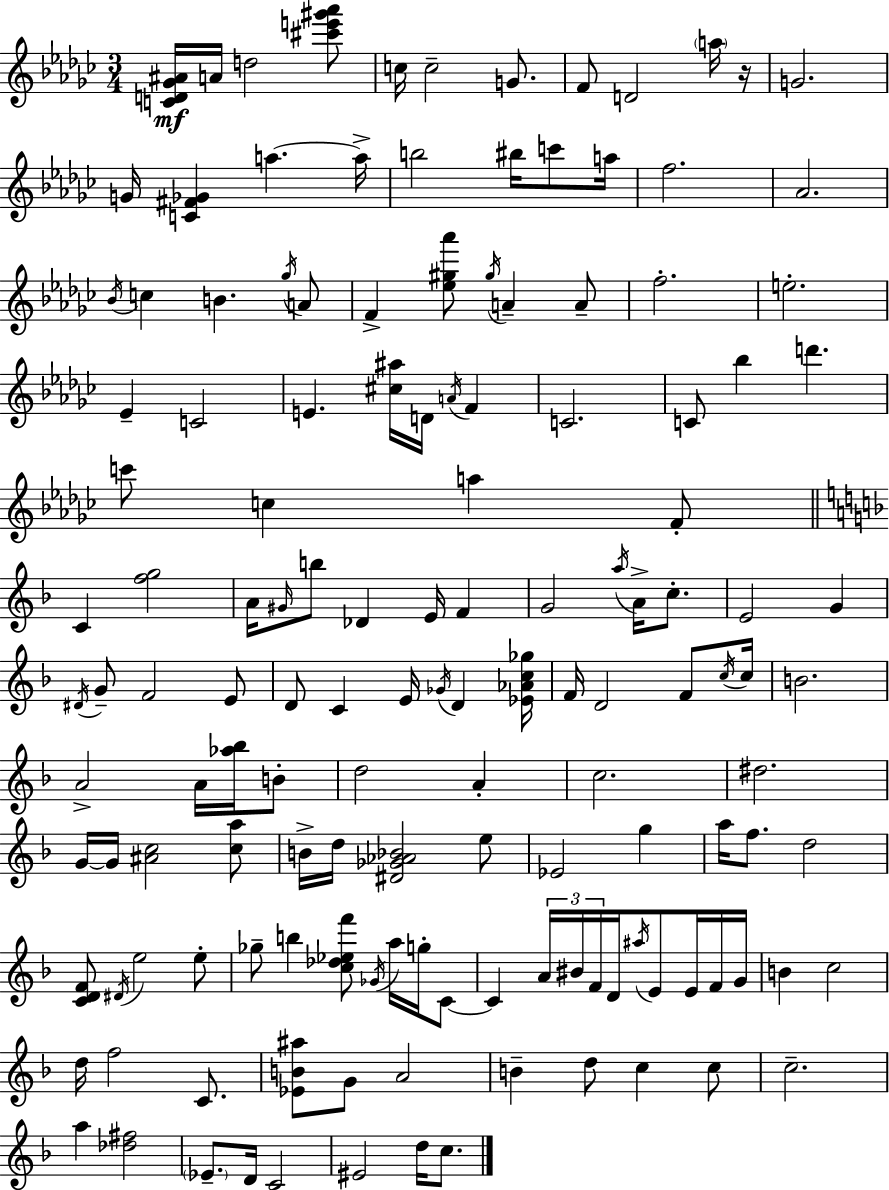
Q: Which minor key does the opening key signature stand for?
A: Eb minor